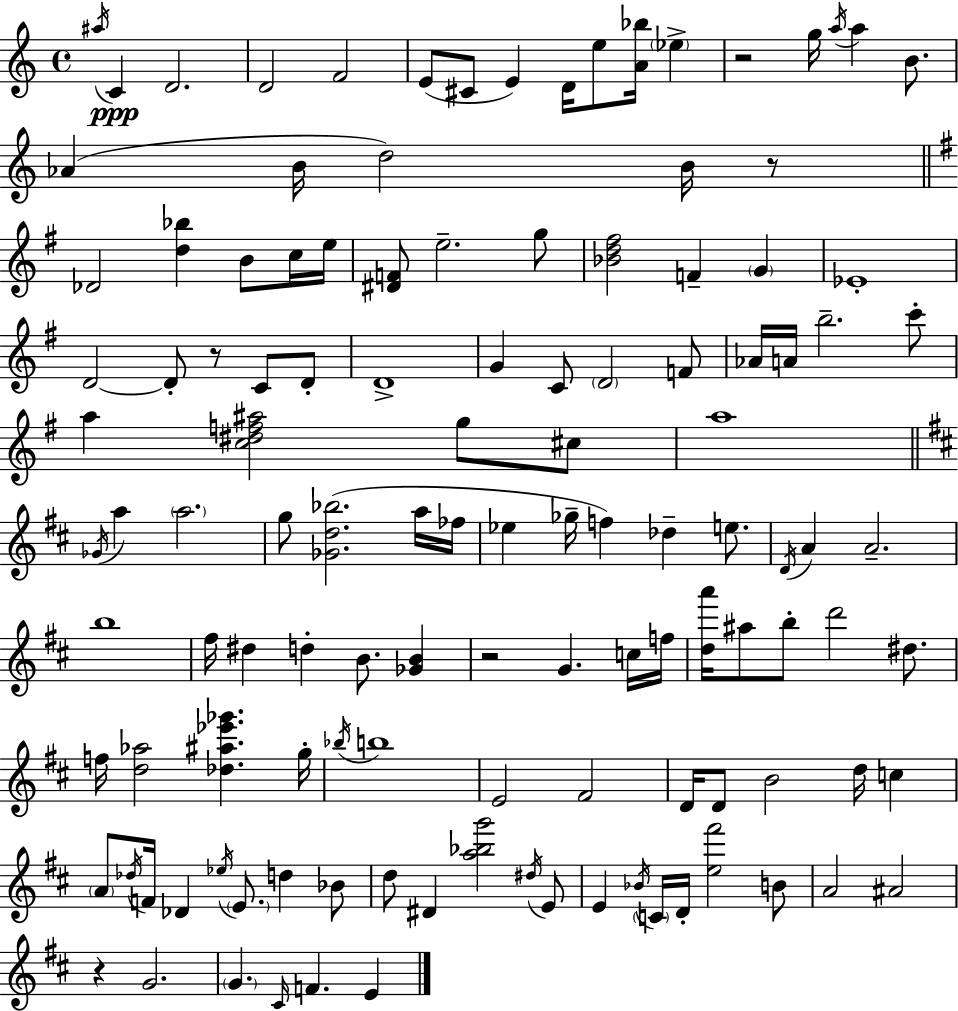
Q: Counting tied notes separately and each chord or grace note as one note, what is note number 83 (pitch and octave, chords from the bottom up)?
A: G5